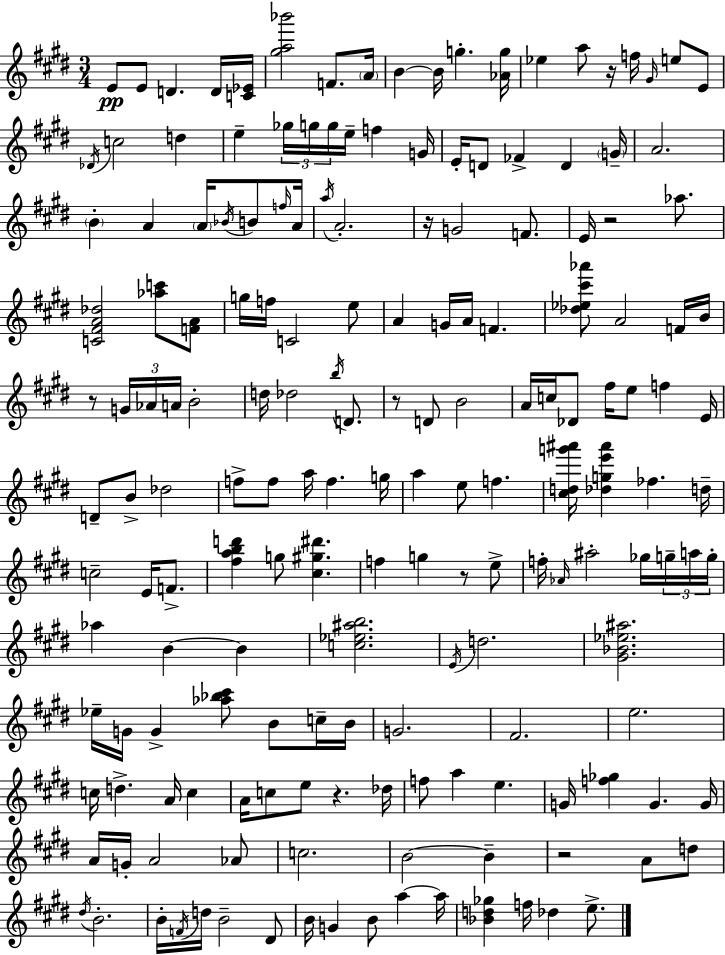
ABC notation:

X:1
T:
M:3/4
L:1/8
K:E
!pp!E E =D3 =D/2 [=C_E]/2 | [ga_b']4 =F3/2 A/2 | B2- B/2 .=g3 [_A=g]/2 | _e2 a z/2 =f/2 {G/2} =e =E |
{/_D/2} =c4 =d2 | !tenuto!e2 (3_g/2 =g/2 =g/2 !tenuto!e/2 =f2 =G/2 | .E/2 =D !accent!_F2 =D2 !tenuto!=G/2 | A6 |
.B2 A2 A/2 {/_B/2} =B {=f/2} A/2 | {/a/2} .A6 | z/2 =G4 =F3/2 | E/2 z4 _a3/2 |
[=CFA_d]4 [_a=c'] [=F=A] | =g/2 =f/2 =C4 e | A2 =G/2 A/2 =F3 | [_d_ec'_a'] =A4 =F/2 B/2 |
z (3=G/2 _A/2 =A/2 .B4 | =d/2 _d4 {/b/2} =D3/2 | z =D B4 | A/2 =c/2 _D f/2 e =f2 E/2 |
!tenuto!=D !accent!B _d4 | !accent!=f =f a/2 =f3 =g/2 | a2 e =f3 | [c=d=g'^a']/2 [_d=ge'^a']2 _f3 !tenuto!=d/2 |
!tenuto!=c4 E/2 !accent!=F3/2 | [fab=d']2 =g [c^g^d']3 | =f2 =g2 z !accent!e | .=f/2 {_A/2} .^a4 _g/2 (3!tenuto!=g/2 =a/2 .=g/2 |
_a2 B2- B2 | [=c_e^ab]6 | {/E/2} =d6 | [G_B_e^a]6 |
!tenuto!_e/2 =G/2 !accent!=G2 [_a_bc'] =B !tenuto!=c/2 =B/2 | =G6 | F6 | e6 |
=c/2 !accent!=d3 A/2 =c2 | A/2 =c e z3 _d/2 | =f a2 e3 | =G/2 [=f_g]2 =G3 =G/2 |
A/2 .=G/2 A4 _A | =c6 | B4- !tenuto!B2 | z4 A =d |
{/d/2} .B6 | .B/2 {/=F/2} =d/2 !tenuto!B4 ^D | B/2 =G2 B a2- a/2 | [_B=d_g]2 =f/2 _d2 !accent!e3/2 |]